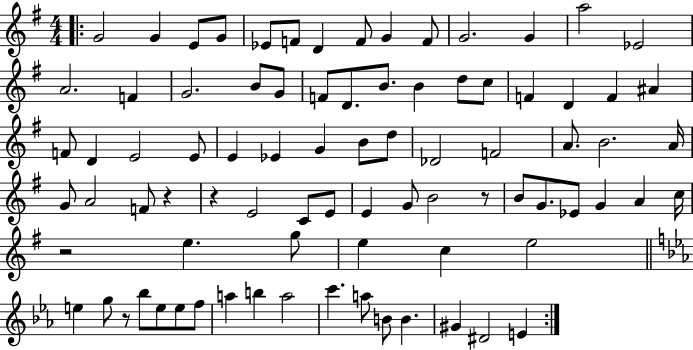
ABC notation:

X:1
T:
M:4/4
L:1/8
K:G
|: G4 G2 E G | _E =F D2 =F G2 =F | G6 G2 | a4 _E4 |
A6 =F2 | G6 B G | =F D3/2 B3/2 B2 d c | =F2 D2 =F2 ^A2 |
=F D2 E4 E | E2 _E2 G2 B d | _D4 =F4 | A3/2 B6 A/2 |
G A4 =F z2 | z2 E4 C E | E2 G B4 z | B G3/2 _E G2 A2 c/2 |
z4 e3 g | e2 c2 e4 ||
K:Cm
=e2 g z b =e =e f | =a2 =b2 =a4 | c'3 =a =B =B3 | ^G2 ^D4 =E2 :|